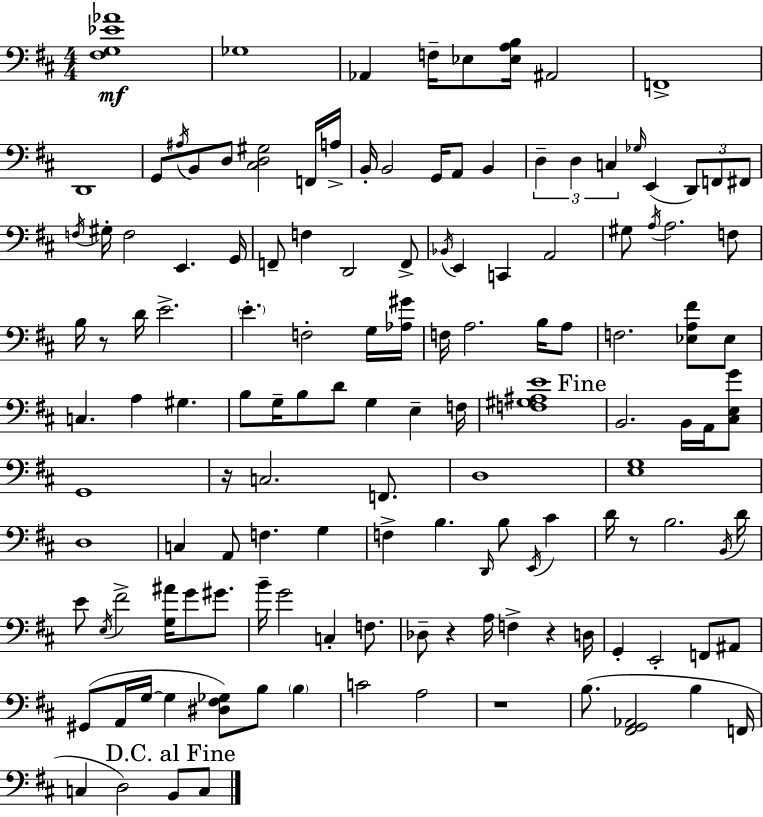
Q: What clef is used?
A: bass